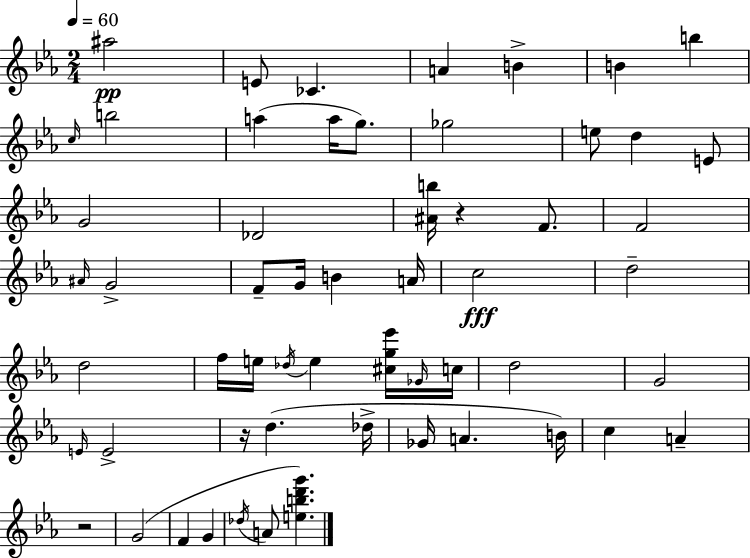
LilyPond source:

{
  \clef treble
  \numericTimeSignature
  \time 2/4
  \key ees \major
  \tempo 4 = 60
  ais''2\pp | e'8 ces'4. | a'4 b'4-> | b'4 b''4 | \break \grace { c''16 } b''2 | a''4( a''16 g''8.) | ges''2 | e''8 d''4 e'8 | \break g'2 | des'2 | <ais' b''>16 r4 f'8. | f'2 | \break \grace { ais'16 } g'2-> | f'8-- g'16 b'4 a'16 | c''2\fff | d''2-- | \break d''2 | f''16 e''16 \acciaccatura { des''16 } e''4 <cis'' g'' ees'''>16 \grace { ges'16 } c''16 | d''2 | g'2 | \break \grace { e'16 } e'2-> | r16 d''4.( des''16-> | ges'16 a'4. b'16) | c''4 a'4-- | \break r2 | g'2( | f'4 g'4 | \acciaccatura { des''16 } a'8 <e'' b'' d''' g'''>4.) | \break \bar "|."
}